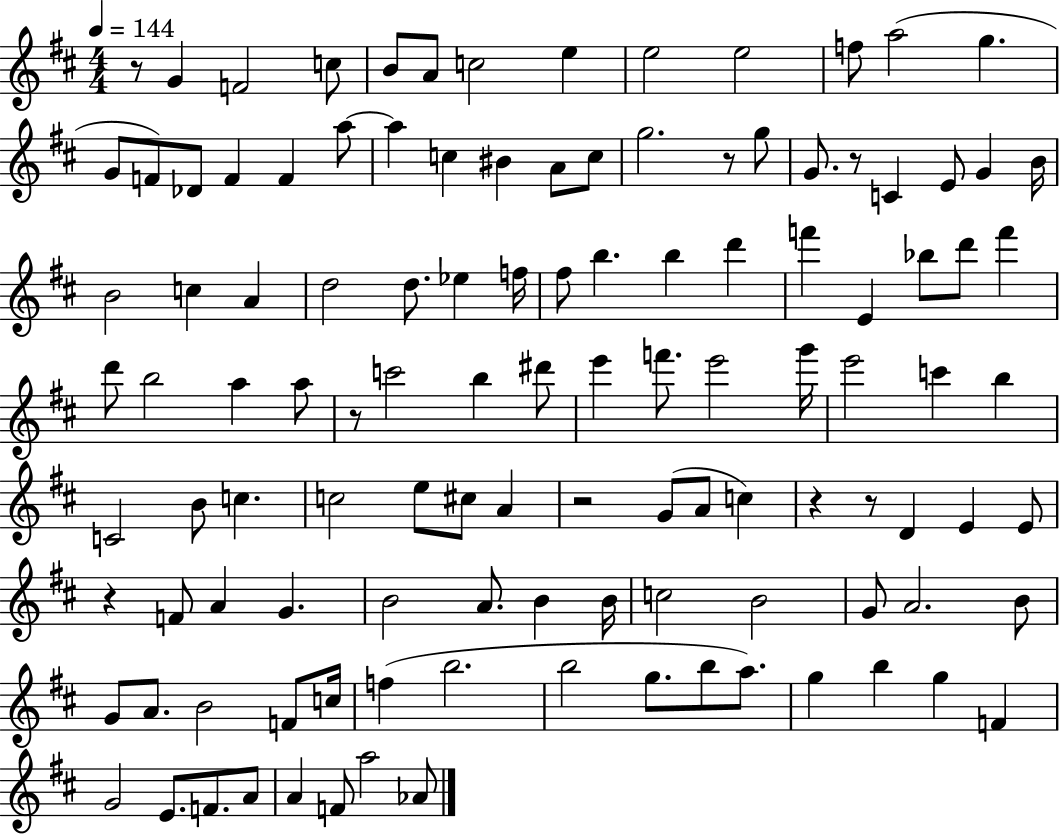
R/e G4/q F4/h C5/e B4/e A4/e C5/h E5/q E5/h E5/h F5/e A5/h G5/q. G4/e F4/e Db4/e F4/q F4/q A5/e A5/q C5/q B#4/q A4/e C5/e G5/h. R/e G5/e G4/e. R/e C4/q E4/e G4/q B4/s B4/h C5/q A4/q D5/h D5/e. Eb5/q F5/s F#5/e B5/q. B5/q D6/q F6/q E4/q Bb5/e D6/e F6/q D6/e B5/h A5/q A5/e R/e C6/h B5/q D#6/e E6/q F6/e. E6/h G6/s E6/h C6/q B5/q C4/h B4/e C5/q. C5/h E5/e C#5/e A4/q R/h G4/e A4/e C5/q R/q R/e D4/q E4/q E4/e R/q F4/e A4/q G4/q. B4/h A4/e. B4/q B4/s C5/h B4/h G4/e A4/h. B4/e G4/e A4/e. B4/h F4/e C5/s F5/q B5/h. B5/h G5/e. B5/e A5/e. G5/q B5/q G5/q F4/q G4/h E4/e. F4/e. A4/e A4/q F4/e A5/h Ab4/e